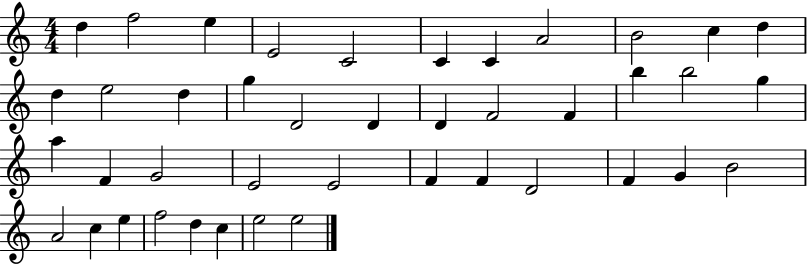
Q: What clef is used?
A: treble